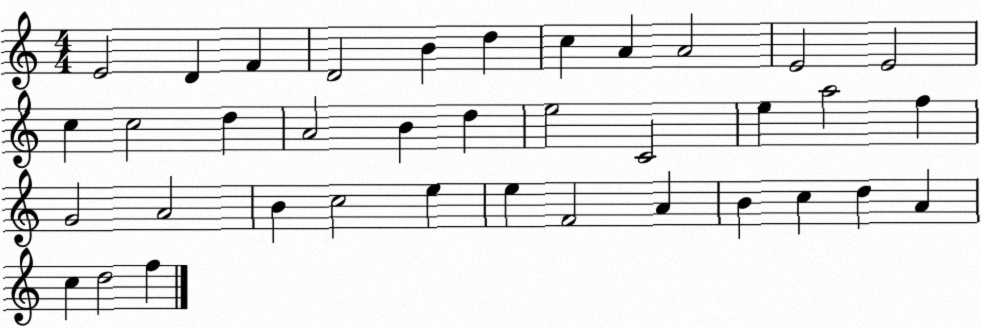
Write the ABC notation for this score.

X:1
T:
M:4/4
L:1/8
K:C
E4 D2 F2 | D4 B2 d2 | c2 A2 A4 | E4 E4 |
c2 c4 d2 | A4 B2 d2 | e4 C4 | e2 a4 f2 |
G4 A4 | B2 c4 e2 | e2 F4 A2 | B2 c2 d2 A2 |
c2 d4 f2 |]